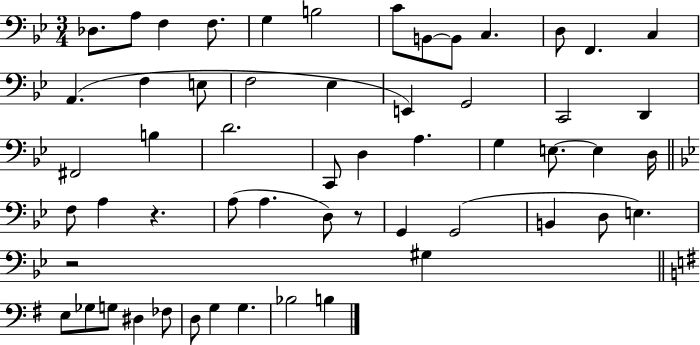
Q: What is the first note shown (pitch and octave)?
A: Db3